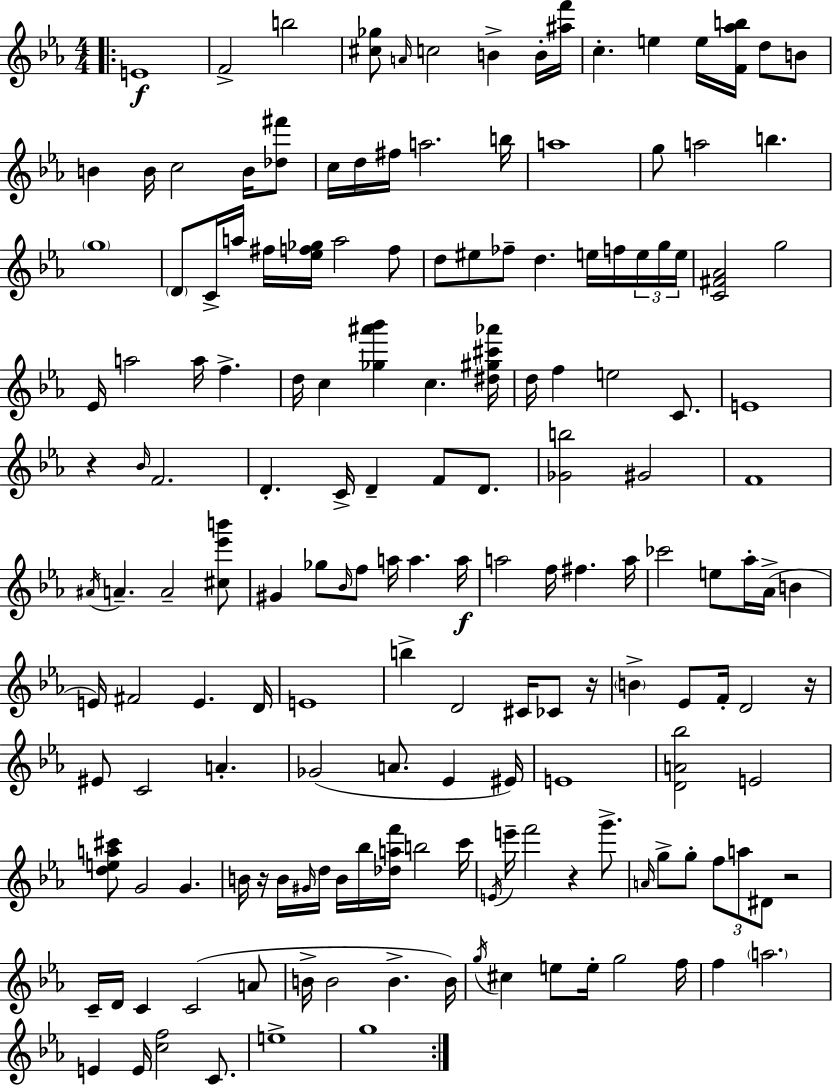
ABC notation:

X:1
T:
M:4/4
L:1/8
K:Eb
|: !f!=E8 | !accent!F4 =b4 | [^c_g] {=A/2} =c4 !accent!=B2 .=B/2 [^af']/2 | .c3 =e2 =e/2 [Fa=b]/2 d =B |
=B2 =B/2 c4 =B/2 [_d^f'] | c/2 d/2 ^f/2 =a6 =b/2 | =a8 | g =a4 =b3 |
g8 | D !accent!C/2 =a/2 ^f/2 [e=f_g]/2 =a4 =f | d ^e !tenuto!_f d3 =e/2 =f/2 (3=e/2 g/2 =e/2 | [C^FA]4 g4 |
E/2 =a4 =a/2 !accent!f3 | d/2 c2 [_g^a'b']2 c3 [^d^g^c'_a']/2 | d/2 f2 =e4 C3/2 | =E8 |
z2 {B/2} F6 | .D3 !accent!C/2 !tenuto!D2 F D3/2 | [_G=b]4 ^G4 | F8 |
{/^A/2} !tenuto!=A3 !tenuto!=A4 [^ce'=b'] | ^G2 _g {B/2} f =a/2 =a3 !f!=a/2 | =a4 f/2 ^f3 =a/2 | _c'4 =e .a/2 (!accent!A/2 =B2 |
=E/2) ^F4 =E3 D/2 | =E8 | !accent!=b2 D4 ^C/2 _C z/2 | !accent!=B2 E .F/2 D4 z/2 |
^E C4 .=A3 | (_G4 =A3/2 E2 ^E/2) | =E8 | [D=Ab]4 =E4 |
[d=e=a^c'] G4 G3 | =B/2 z/2 =B/2 {^G/2} d/2 =B/2 _b/2 [_d=af']/2 =b4 c'/2 | {/=E/2} !tenuto!=e'/2 f'4 z2 !accent!g'3/2 | {=A/2} !accent!g .g (3f =a ^D z4 |
!tenuto!C/2 D/2 C2 (C4 =A | !accent!=B/2 =B4 !accent!=B3 =B/2) | {/g/2} ^c2 =e .=e/2 g4 f/2 | f2 =a6 |
=E2 =E/2 [cf]4 C3/2 | !accent!=e8 | g8 :|